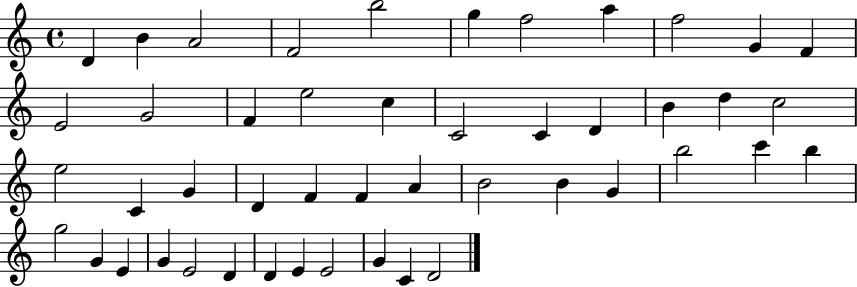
{
  \clef treble
  \time 4/4
  \defaultTimeSignature
  \key c \major
  d'4 b'4 a'2 | f'2 b''2 | g''4 f''2 a''4 | f''2 g'4 f'4 | \break e'2 g'2 | f'4 e''2 c''4 | c'2 c'4 d'4 | b'4 d''4 c''2 | \break e''2 c'4 g'4 | d'4 f'4 f'4 a'4 | b'2 b'4 g'4 | b''2 c'''4 b''4 | \break g''2 g'4 e'4 | g'4 e'2 d'4 | d'4 e'4 e'2 | g'4 c'4 d'2 | \break \bar "|."
}